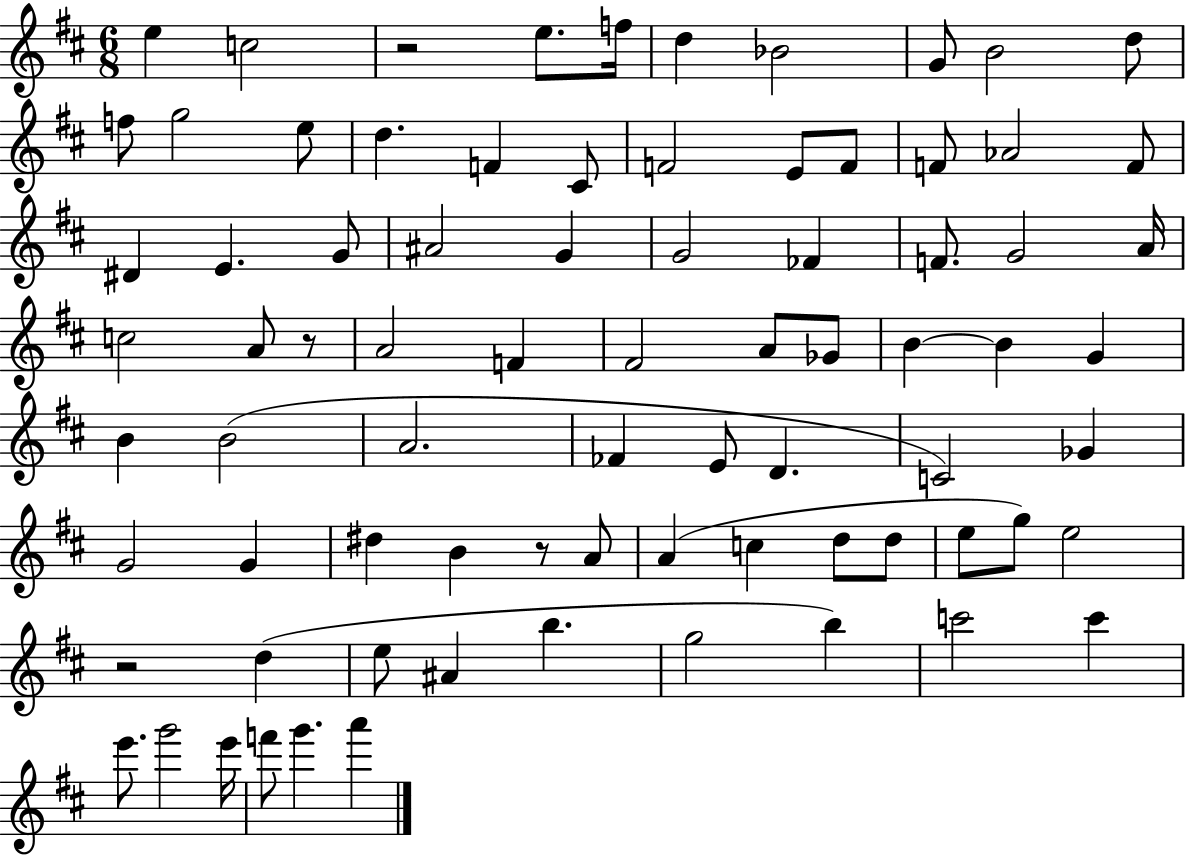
X:1
T:
M:6/8
L:1/8
K:D
e2 =c4 | z4 e3/2 =f/2 | d2 _B4 | G B4 d |
=f g4 e | d3 =F2 C | =F4 E =F | =F _A4 =F |
^D2 E3 G | ^A4 G2 | G4 _F2 | =F3/2 G4 A/2 |
=c4 A z | A4 =F2 | F4 A _G | B2- B2 G2 |
B2 (B4 | A6 | _F2 E D3 | =C4) _G2 |
G4 G2 | ^d2 B2 z A | (A2 =c2 d d | e g) e4 |
z4 (d2 | e ^A2 b3 | g4 b2) | =c'4 =c'2 |
e'3/2 g'4 e'/2 | =f' g'3 a'2 |]